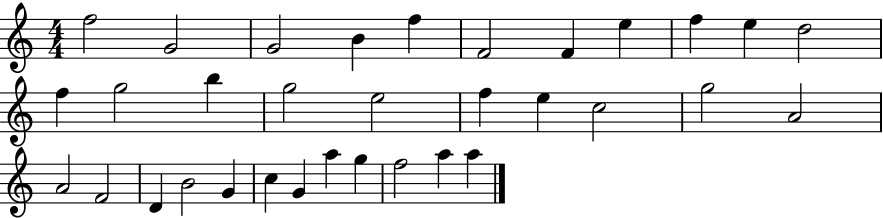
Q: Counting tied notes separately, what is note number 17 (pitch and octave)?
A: F5